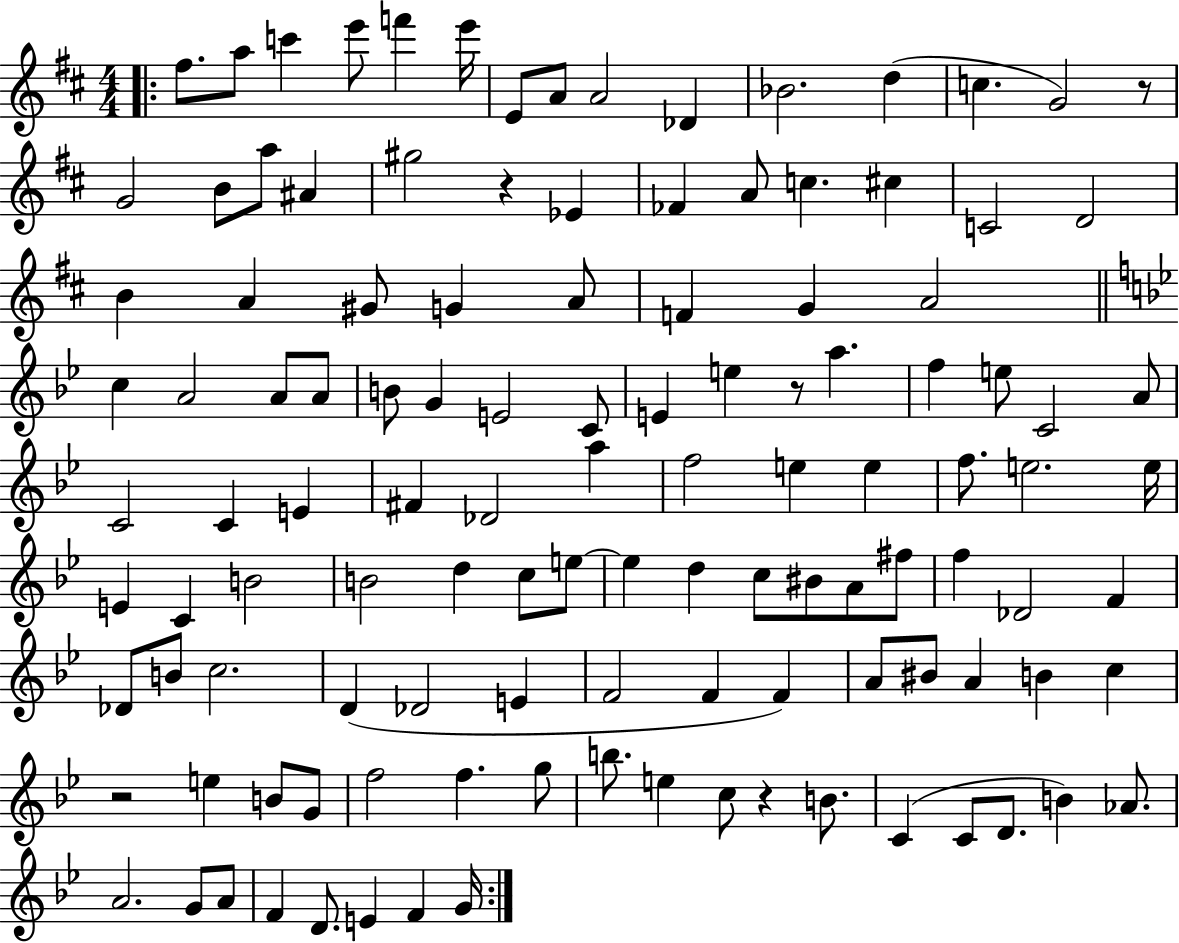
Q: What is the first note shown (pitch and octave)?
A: F#5